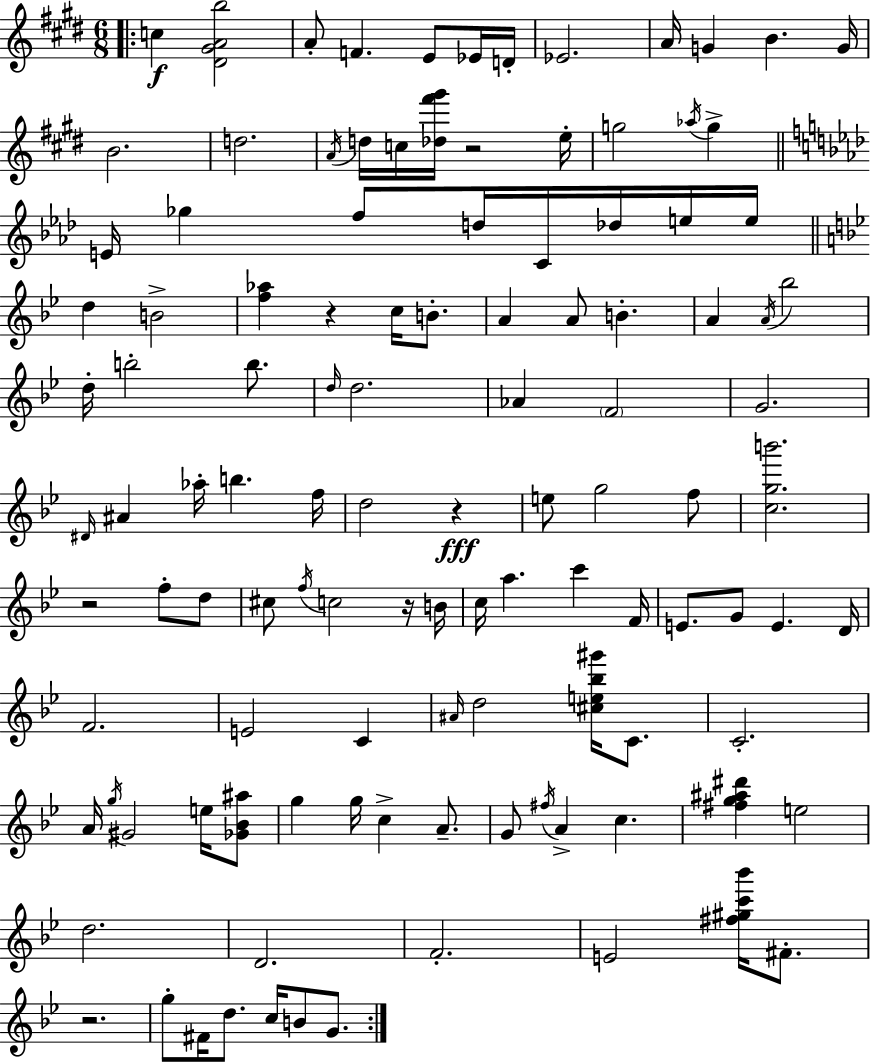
C5/q [D#4,G#4,A4,B5]/h A4/e F4/q. E4/e Eb4/s D4/s Eb4/h. A4/s G4/q B4/q. G4/s B4/h. D5/h. {A4/s} D5/s C5/s [Db5,F#6,G#6]/s R/h E5/s G5/h {Ab5/s} G5/q E4/s Gb5/q F5/e D5/s C4/s Db5/s E5/s E5/s D5/q B4/h [F5,Ab5]/q R/q C5/s B4/e. A4/q A4/e B4/q. A4/q {A4/s} Bb5/h D5/s B5/h B5/e. {D5/s} D5/h. Ab4/q F4/h G4/h. {D#4/s} A#4/q Ab5/s B5/q. F5/s D5/h R/q E5/e G5/h F5/e [C5,G5,B6]/h. R/h F5/e D5/e C#5/e {F5/s} C5/h R/s B4/s C5/s A5/q. C6/q F4/s E4/e. G4/e E4/q. D4/s F4/h. E4/h C4/q {A#4/s} D5/h [C#5,E5,Bb5,G#6]/s C4/e. C4/h. A4/s {G5/s} G#4/h E5/s [Gb4,Bb4,A#5]/e G5/q G5/s C5/q A4/e. G4/e {F#5/s} A4/q C5/q. [F#5,G5,A#5,D#6]/q E5/h D5/h. D4/h. F4/h. E4/h [F#5,G#5,C6,Bb6]/s F#4/e. R/h. G5/e F#4/s D5/e. C5/s B4/e G4/e.